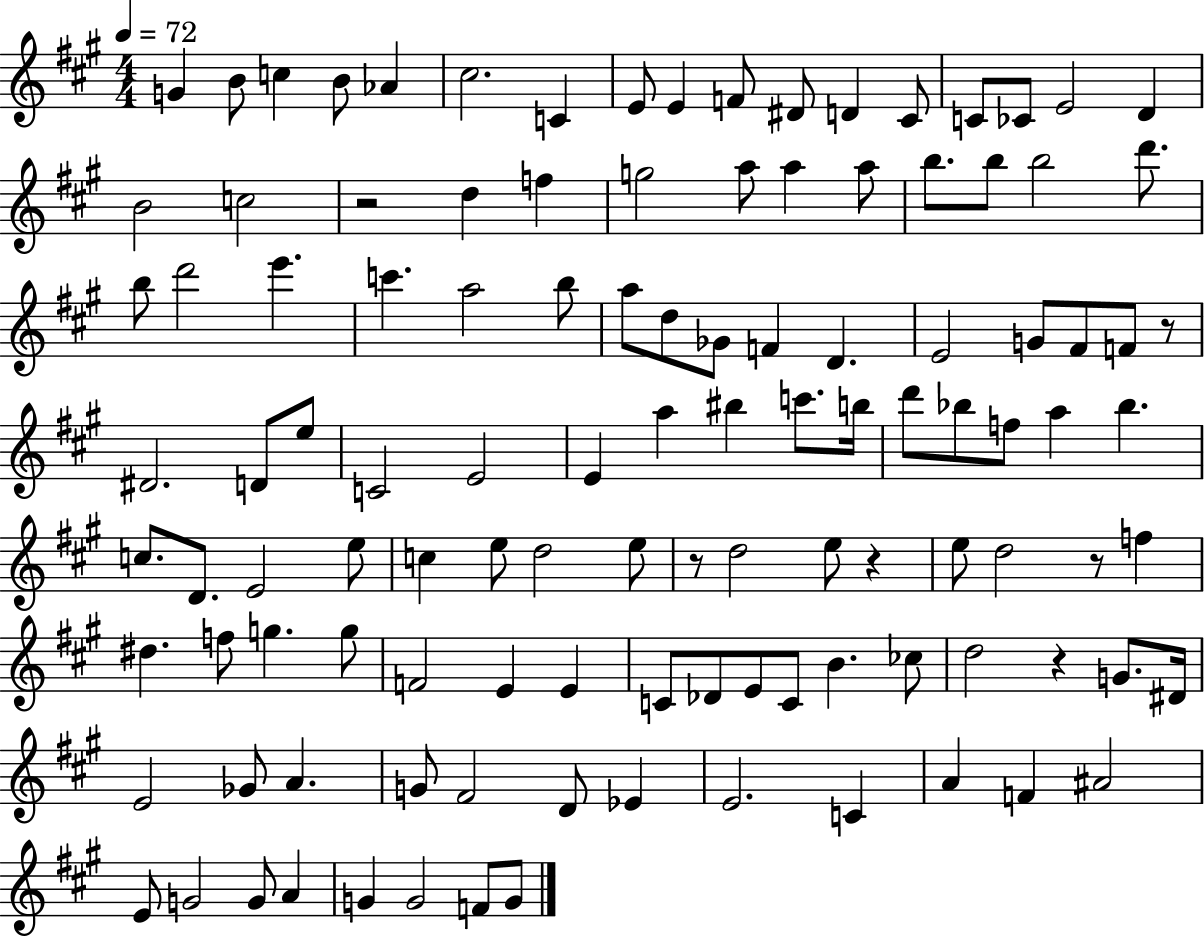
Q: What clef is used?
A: treble